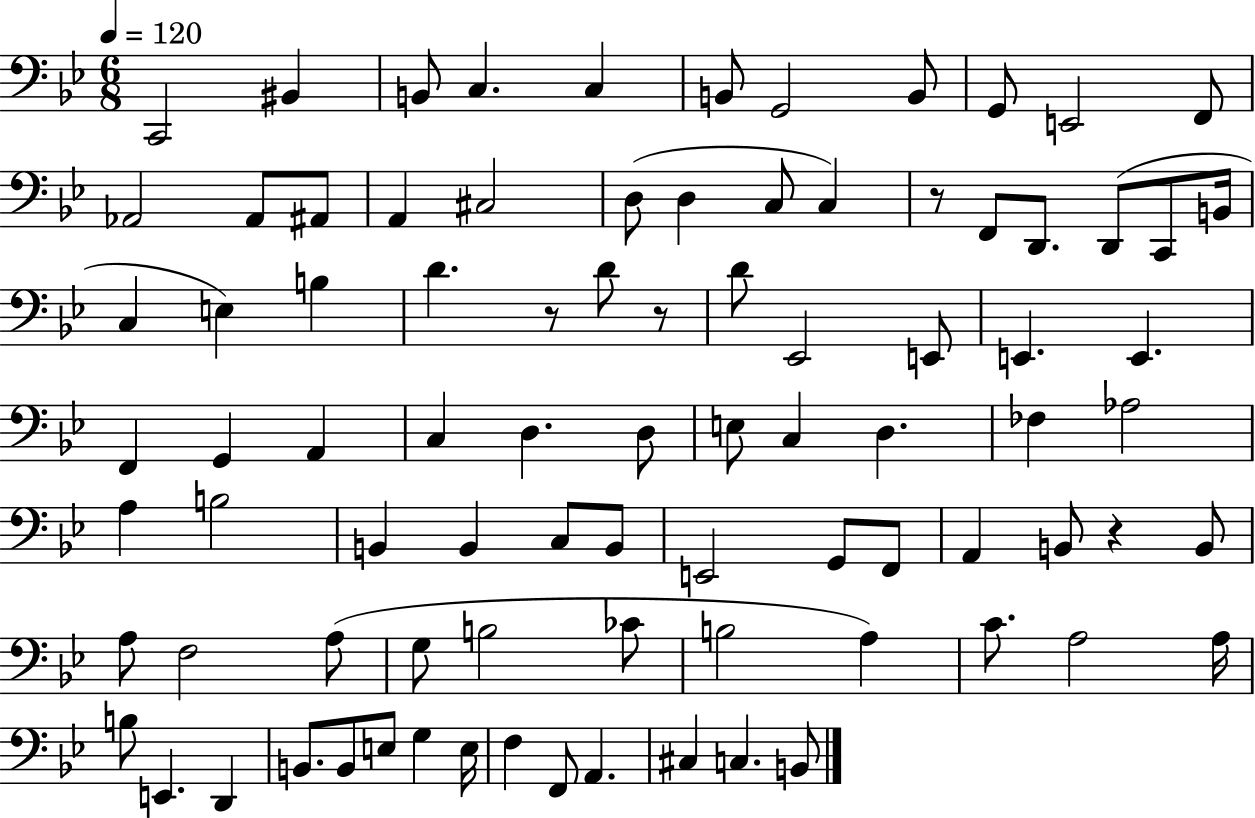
{
  \clef bass
  \numericTimeSignature
  \time 6/8
  \key bes \major
  \tempo 4 = 120
  c,2 bis,4 | b,8 c4. c4 | b,8 g,2 b,8 | g,8 e,2 f,8 | \break aes,2 aes,8 ais,8 | a,4 cis2 | d8( d4 c8 c4) | r8 f,8 d,8. d,8( c,8 b,16 | \break c4 e4) b4 | d'4. r8 d'8 r8 | d'8 ees,2 e,8 | e,4. e,4. | \break f,4 g,4 a,4 | c4 d4. d8 | e8 c4 d4. | fes4 aes2 | \break a4 b2 | b,4 b,4 c8 b,8 | e,2 g,8 f,8 | a,4 b,8 r4 b,8 | \break a8 f2 a8( | g8 b2 ces'8 | b2 a4) | c'8. a2 a16 | \break b8 e,4. d,4 | b,8. b,8 e8 g4 e16 | f4 f,8 a,4. | cis4 c4. b,8 | \break \bar "|."
}